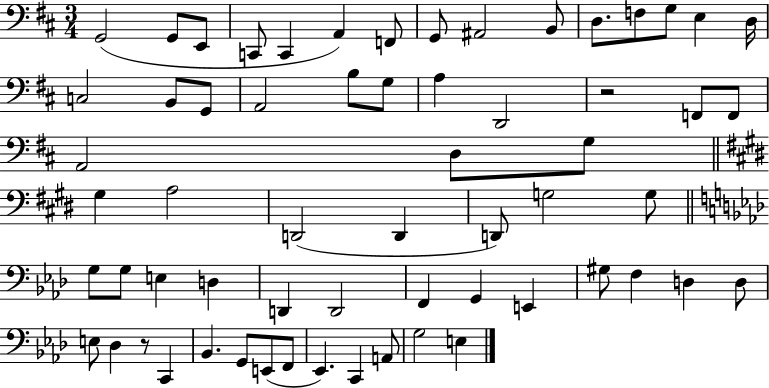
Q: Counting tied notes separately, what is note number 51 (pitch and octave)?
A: C2